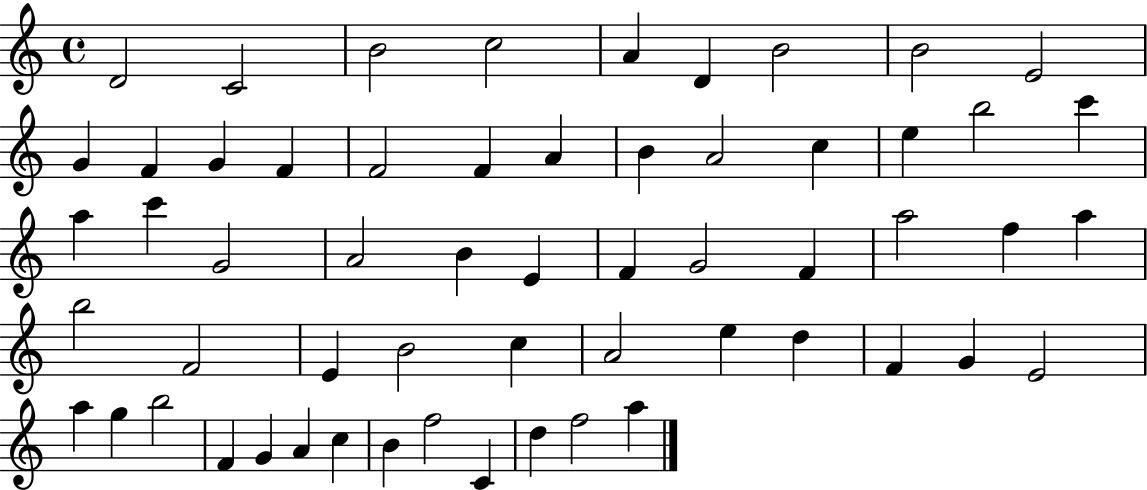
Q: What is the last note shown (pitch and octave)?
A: A5